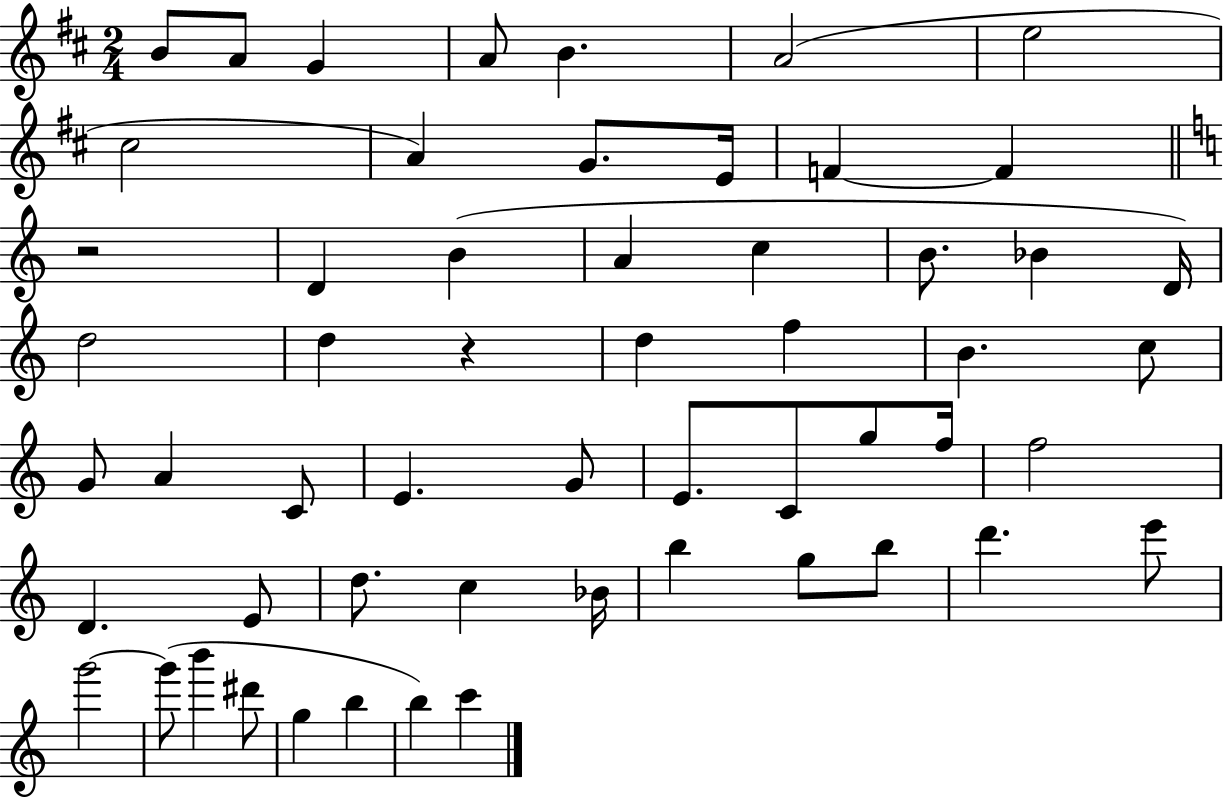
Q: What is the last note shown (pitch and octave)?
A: C6